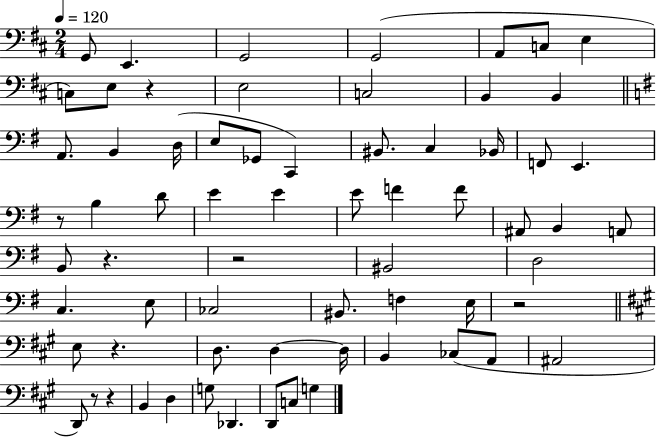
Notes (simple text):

G2/e E2/q. G2/h G2/h A2/e C3/e E3/q C3/e E3/e R/q E3/h C3/h B2/q B2/q A2/e. B2/q D3/s E3/e Gb2/e C2/q B#2/e. C3/q Bb2/s F2/e E2/q. R/e B3/q D4/e E4/q E4/q E4/e F4/q F4/e A#2/e B2/q A2/e B2/e R/q. R/h B#2/h D3/h C3/q. E3/e Cb3/h B#2/e. F3/q E3/s R/h E3/e R/q. D3/e. D3/q D3/s B2/q Cb3/e A2/e A#2/h D2/e R/e R/q B2/q D3/q G3/e Db2/q. D2/e C3/e G3/q